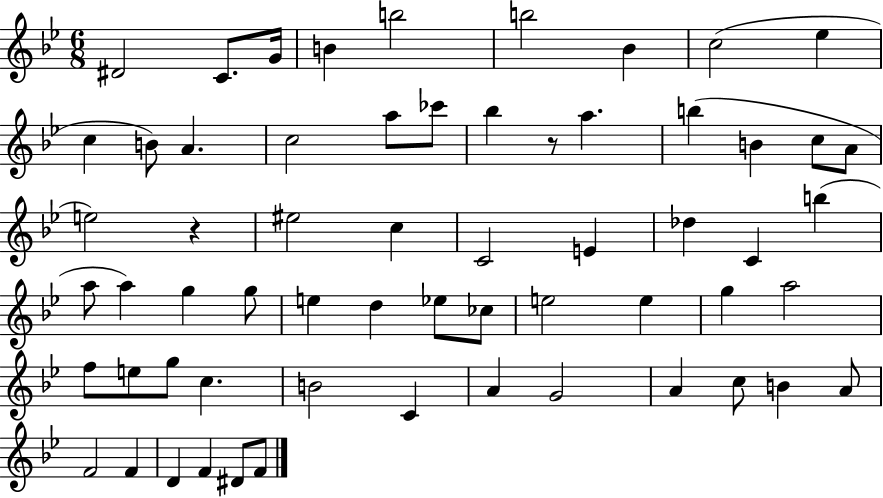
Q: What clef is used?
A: treble